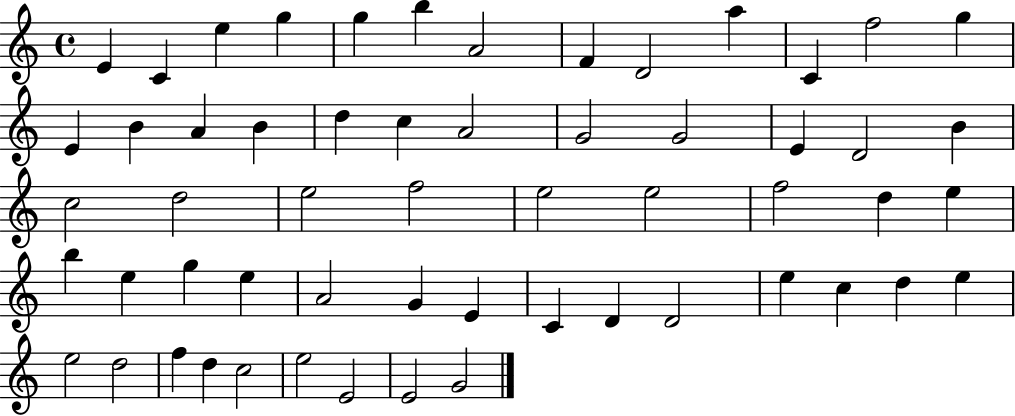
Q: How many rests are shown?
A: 0